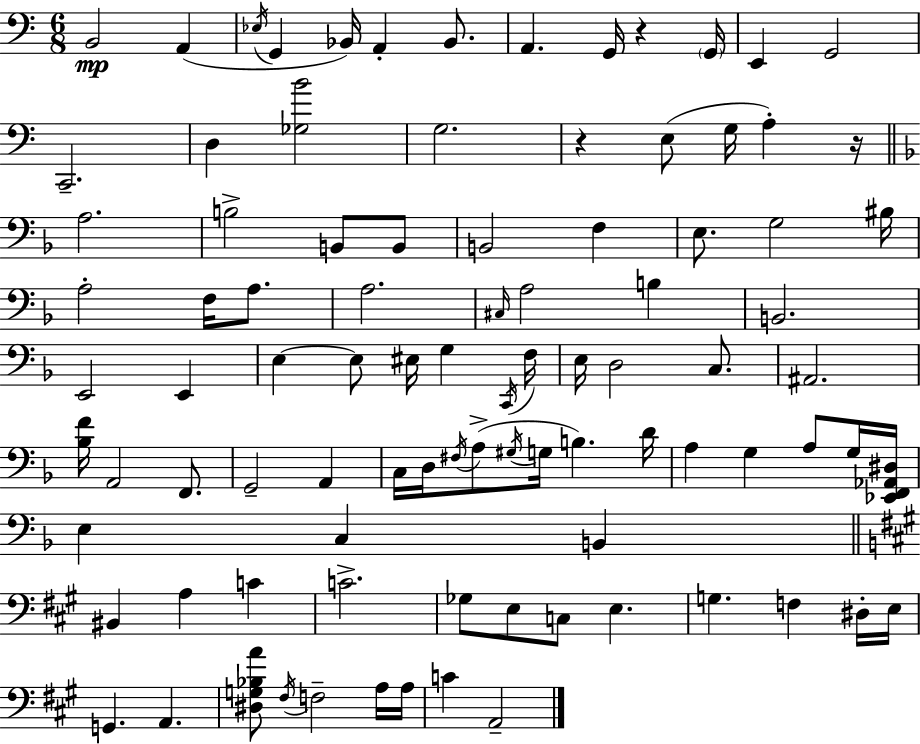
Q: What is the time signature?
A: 6/8